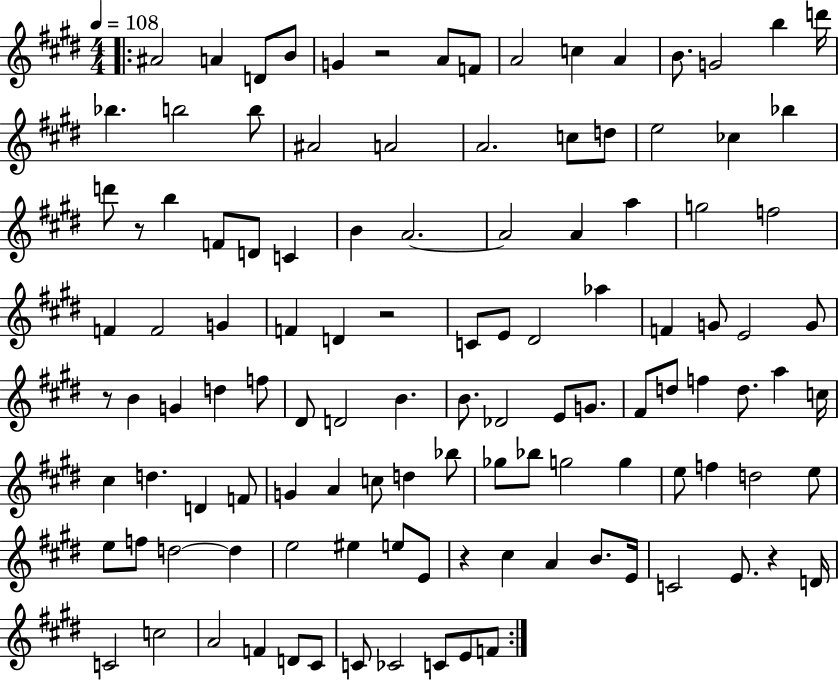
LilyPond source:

{
  \clef treble
  \numericTimeSignature
  \time 4/4
  \key e \major
  \tempo 4 = 108
  \repeat volta 2 { \bar ".|:" ais'2 a'4 d'8 b'8 | g'4 r2 a'8 f'8 | a'2 c''4 a'4 | b'8. g'2 b''4 d'''16 | \break bes''4. b''2 b''8 | ais'2 a'2 | a'2. c''8 d''8 | e''2 ces''4 bes''4 | \break d'''8 r8 b''4 f'8 d'8 c'4 | b'4 a'2.~ | a'2 a'4 a''4 | g''2 f''2 | \break f'4 f'2 g'4 | f'4 d'4 r2 | c'8 e'8 dis'2 aes''4 | f'4 g'8 e'2 g'8 | \break r8 b'4 g'4 d''4 f''8 | dis'8 d'2 b'4. | b'8. des'2 e'8 g'8. | fis'8 d''8 f''4 d''8. a''4 c''16 | \break cis''4 d''4. d'4 f'8 | g'4 a'4 c''8 d''4 bes''8 | ges''8 bes''8 g''2 g''4 | e''8 f''4 d''2 e''8 | \break e''8 f''8 d''2~ d''4 | e''2 eis''4 e''8 e'8 | r4 cis''4 a'4 b'8. e'16 | c'2 e'8. r4 d'16 | \break c'2 c''2 | a'2 f'4 d'8 cis'8 | c'8 ces'2 c'8 e'8 f'8 | }
}